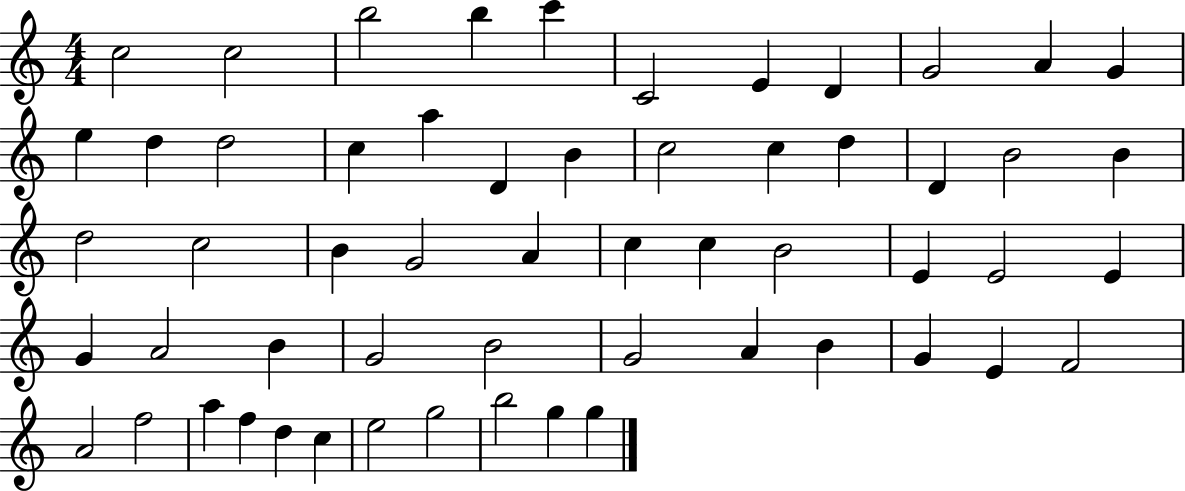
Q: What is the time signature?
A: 4/4